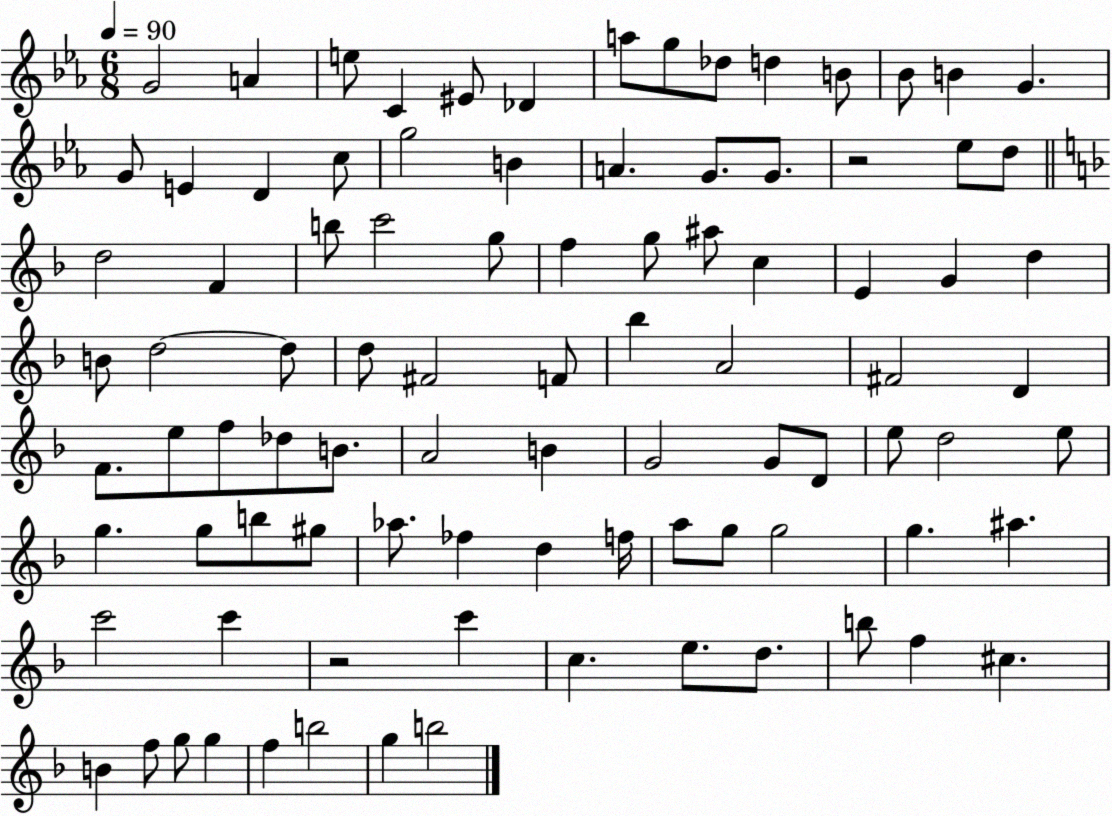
X:1
T:
M:6/8
L:1/8
Q:1/4=90
K:Eb
G4 =A2 | =e C2 ^E _D2 | =a g _d =d2 =B | B =B2 G3 |
G =E2 D2 c | g4 =B2 | =A3 G3/2 G3/2 | z4 e d ||
K:F
d4 F2 | =b c'4 g | f2 g ^a c2 | E2 G2 d2 |
=B d4- d | d ^F4 =F | b2 A4 | ^F4 D2 |
F3/2 e f _d =B3/2 | A4 =B2 | G4 G D | e d4 e |
g3 g =b ^g | _a3/2 _f2 d2 =f/2 | a g g4 | g3 ^a3 |
c'4 c'2 | z4 c'2 | c3 e3/2 d3/2 | =b f2 ^c3 |
=B2 f g g2 | f2 =b4 | g2 =b4 |]